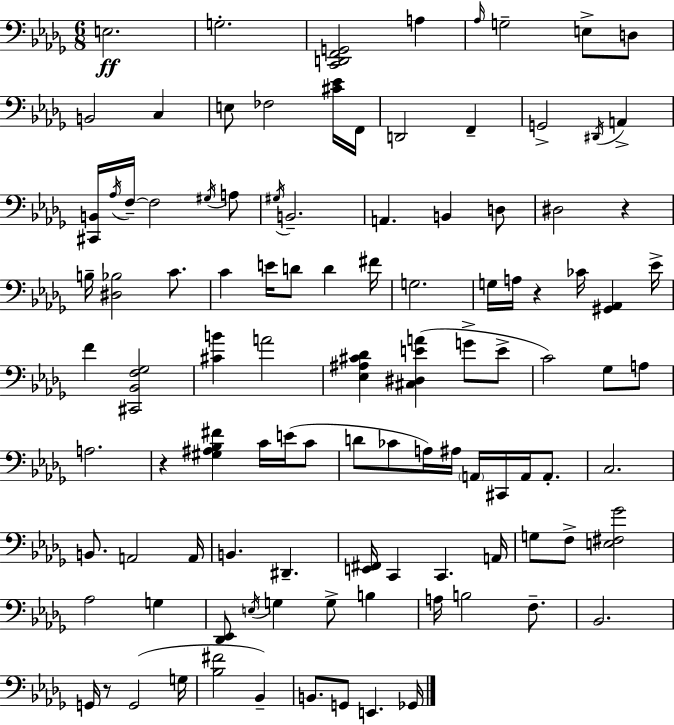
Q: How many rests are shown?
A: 4